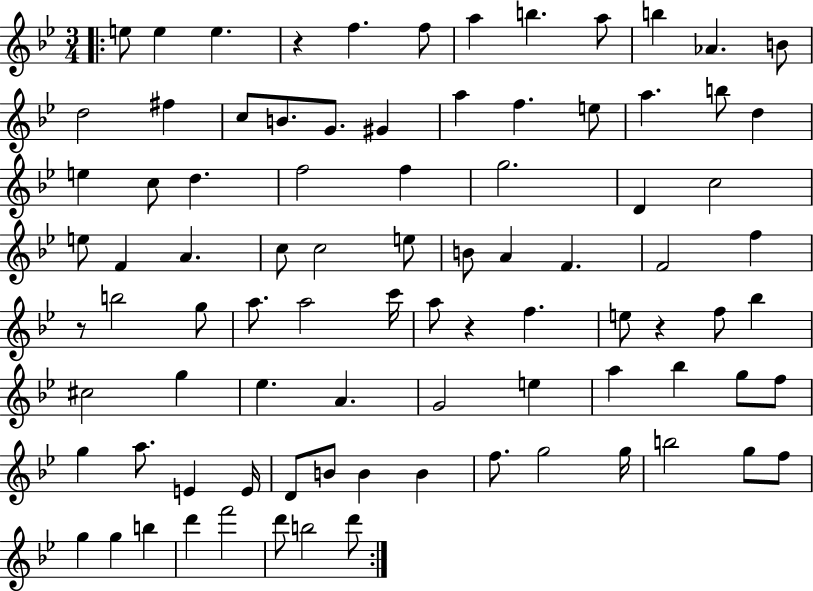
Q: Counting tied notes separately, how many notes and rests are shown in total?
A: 88